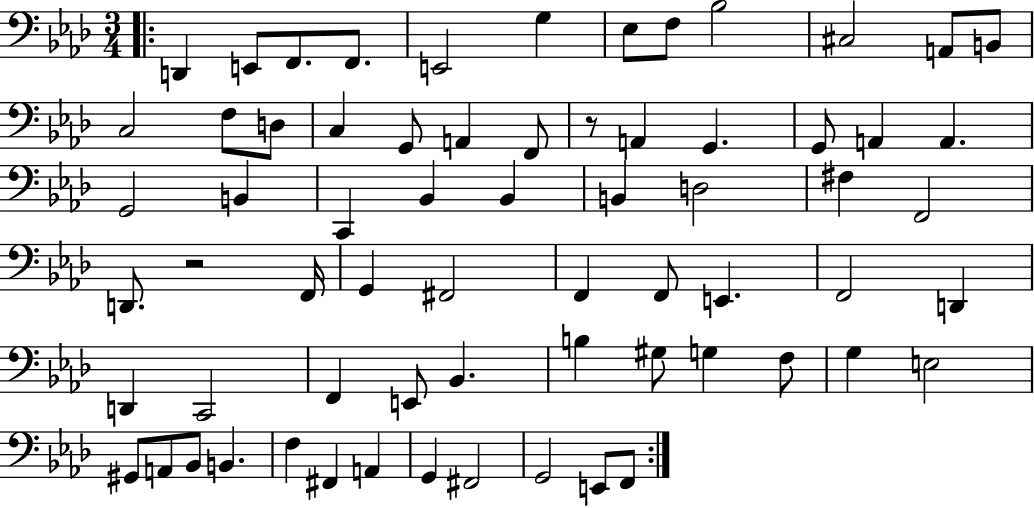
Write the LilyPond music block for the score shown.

{
  \clef bass
  \numericTimeSignature
  \time 3/4
  \key aes \major
  \repeat volta 2 { \bar ".|:" d,4 e,8 f,8. f,8. | e,2 g4 | ees8 f8 bes2 | cis2 a,8 b,8 | \break c2 f8 d8 | c4 g,8 a,4 f,8 | r8 a,4 g,4. | g,8 a,4 a,4. | \break g,2 b,4 | c,4 bes,4 bes,4 | b,4 d2 | fis4 f,2 | \break d,8. r2 f,16 | g,4 fis,2 | f,4 f,8 e,4. | f,2 d,4 | \break d,4 c,2 | f,4 e,8 bes,4. | b4 gis8 g4 f8 | g4 e2 | \break gis,8 a,8 bes,8 b,4. | f4 fis,4 a,4 | g,4 fis,2 | g,2 e,8 f,8 | \break }
}